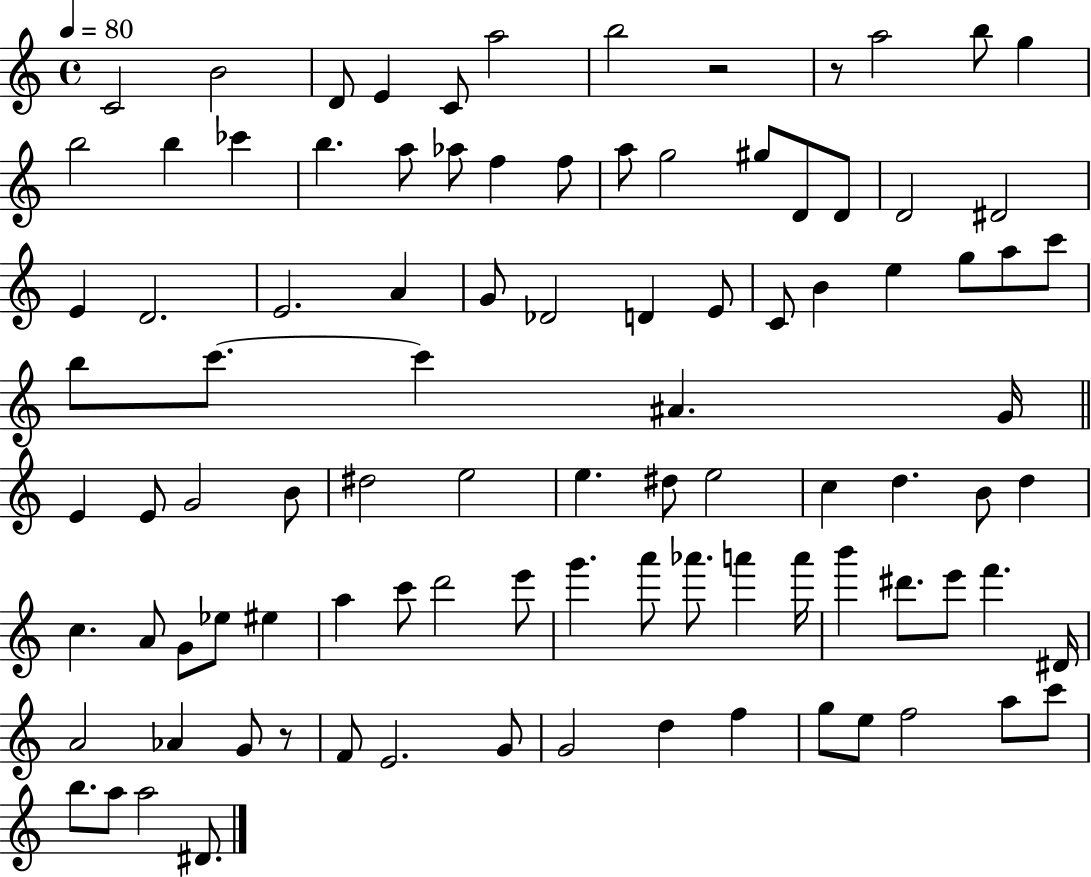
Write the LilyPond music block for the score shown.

{
  \clef treble
  \time 4/4
  \defaultTimeSignature
  \key c \major
  \tempo 4 = 80
  c'2 b'2 | d'8 e'4 c'8 a''2 | b''2 r2 | r8 a''2 b''8 g''4 | \break b''2 b''4 ces'''4 | b''4. a''8 aes''8 f''4 f''8 | a''8 g''2 gis''8 d'8 d'8 | d'2 dis'2 | \break e'4 d'2. | e'2. a'4 | g'8 des'2 d'4 e'8 | c'8 b'4 e''4 g''8 a''8 c'''8 | \break b''8 c'''8.~ c'''4 ais'4. g'16 | \bar "||" \break \key c \major e'4 e'8 g'2 b'8 | dis''2 e''2 | e''4. dis''8 e''2 | c''4 d''4. b'8 d''4 | \break c''4. a'8 g'8 ees''8 eis''4 | a''4 c'''8 d'''2 e'''8 | g'''4. a'''8 aes'''8. a'''4 a'''16 | b'''4 dis'''8. e'''8 f'''4. dis'16 | \break a'2 aes'4 g'8 r8 | f'8 e'2. g'8 | g'2 d''4 f''4 | g''8 e''8 f''2 a''8 c'''8 | \break b''8. a''8 a''2 dis'8. | \bar "|."
}